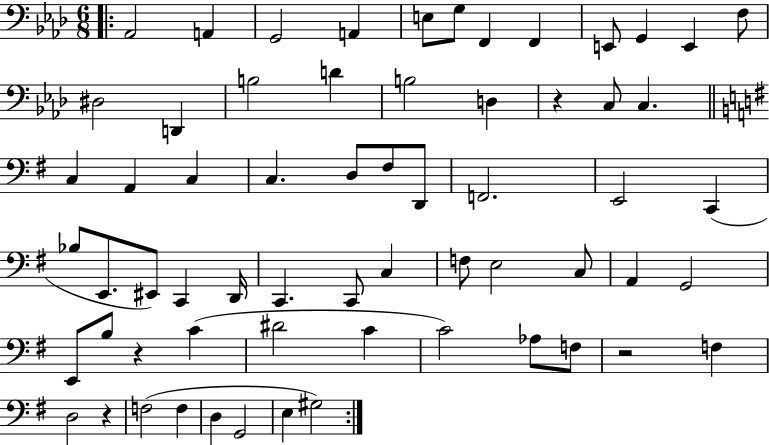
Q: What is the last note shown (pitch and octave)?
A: G#3